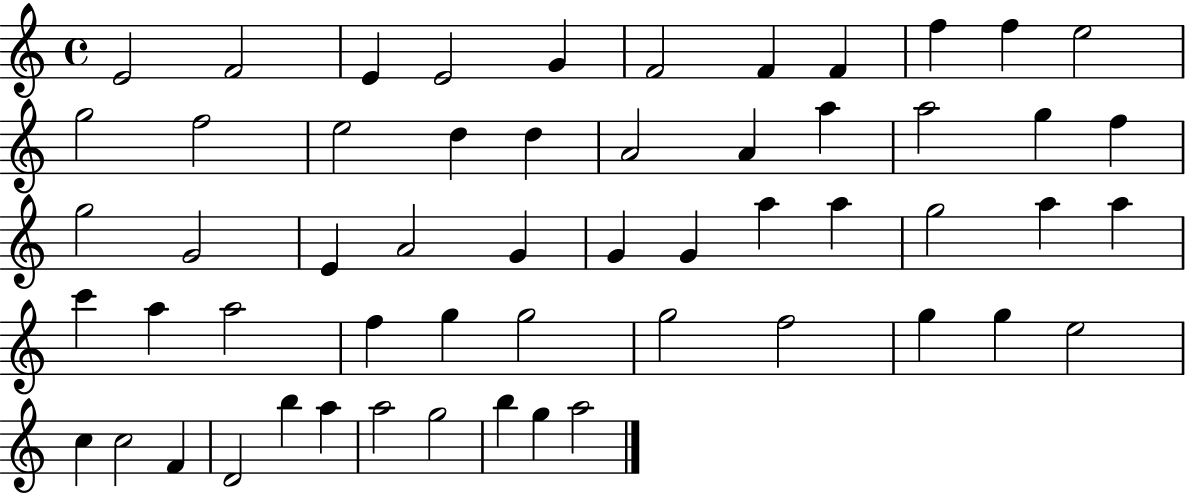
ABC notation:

X:1
T:
M:C
L:1/8
K:C
E4 F4 | E2 E4 G2 | F4 F2 F2 | f2 f2 e4 |
g4 f4 | e4 d2 d2 | A4 A2 a2 | a4 g2 f2 |
g4 G4 | E2 A4 G2 | G2 G2 a2 a2 | g4 a2 a2 |
c'2 a2 a4 | f2 g2 g4 | g4 f4 | g2 g2 e4 |
c2 c4 F2 | D4 b2 a2 | a4 g4 | b2 g2 a4 |]